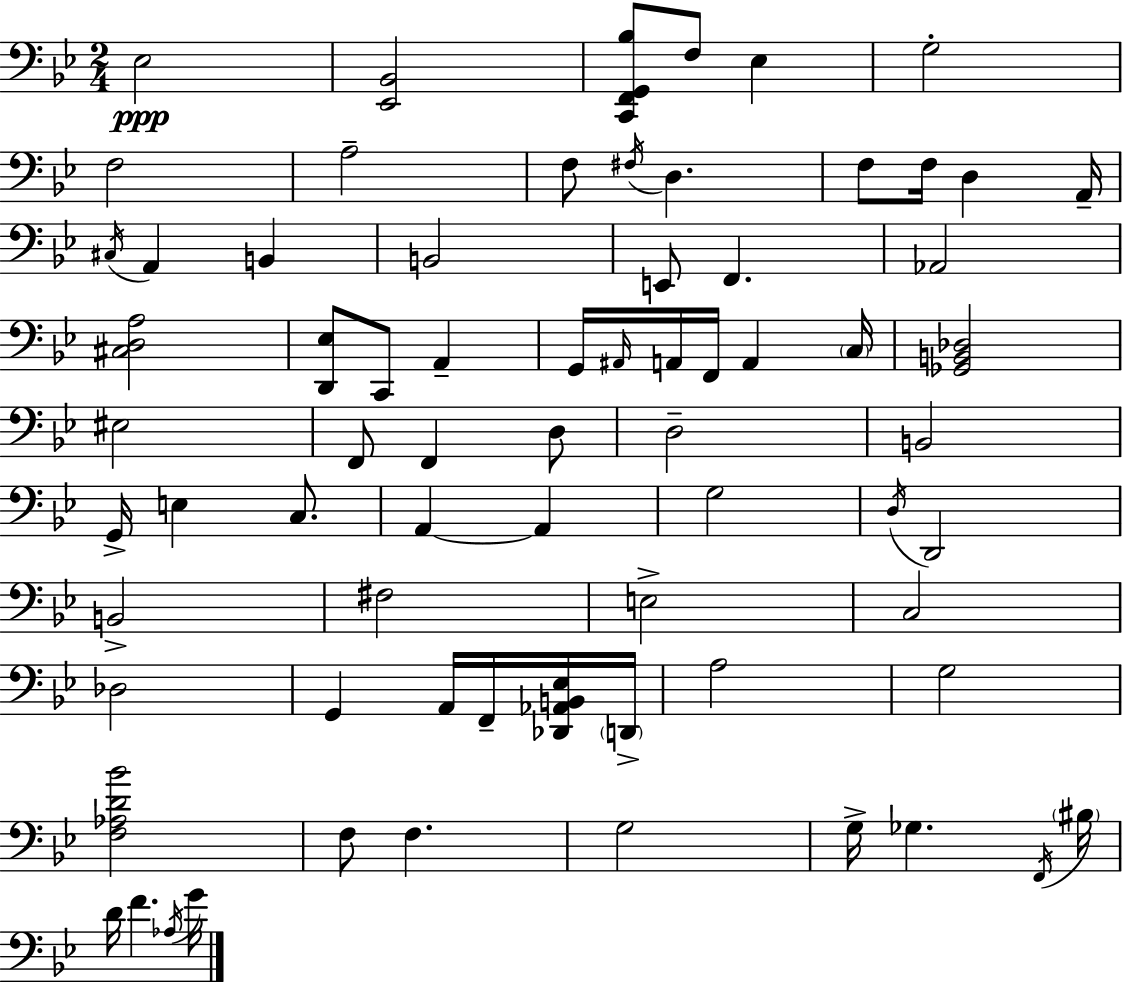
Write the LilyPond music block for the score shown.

{
  \clef bass
  \numericTimeSignature
  \time 2/4
  \key g \minor
  ees2\ppp | <ees, bes,>2 | <c, f, g, bes>8 f8 ees4 | g2-. | \break f2 | a2-- | f8 \acciaccatura { fis16 } d4. | f8 f16 d4 a,16-- | \break \acciaccatura { cis16 } a,4 b,4 | b,2 | e,8 f,4. | aes,2 | \break <cis d a>2 | <d, ees>8 c,8 a,4-- | g,16 \grace { ais,16 } a,16 f,16 a,4 \parenthesize c16 | <ges, b, des>2 | \break eis2 | f,8 f,4 d8 | d2-- | b,2 | \break g,16-> e4 c8. | a,4~ a,4 | g2 | \acciaccatura { d16 } d,2 | \break b,2-> | fis2 | e2-> | c2 | \break des2 | g,4 a,16 f,16-- <des, aes, b, ees>16 \parenthesize d,16-> | a2 | g2 | \break <f aes d' bes'>2 | f8 f4. | g2 | g16-> ges4. \acciaccatura { f,16 } \parenthesize bis16 | \break d'16 f'4. \acciaccatura { aes16 } g'16 | \bar "|."
}